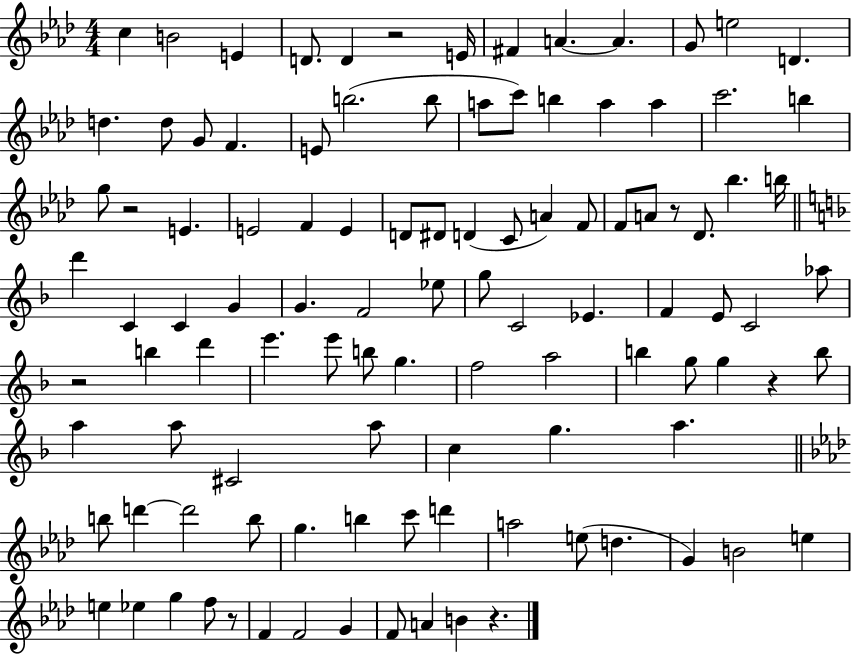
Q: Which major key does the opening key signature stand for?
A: Ab major